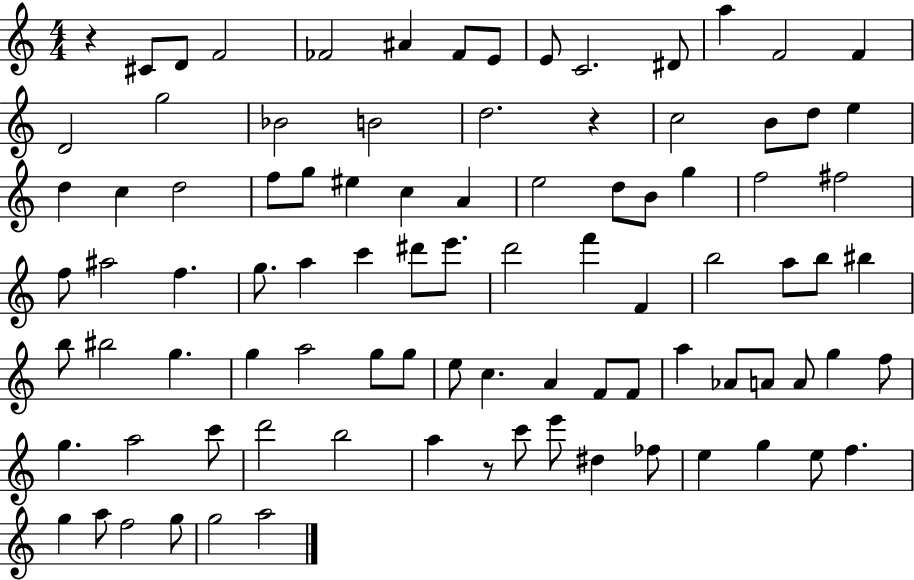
{
  \clef treble
  \numericTimeSignature
  \time 4/4
  \key c \major
  r4 cis'8 d'8 f'2 | fes'2 ais'4 fes'8 e'8 | e'8 c'2. dis'8 | a''4 f'2 f'4 | \break d'2 g''2 | bes'2 b'2 | d''2. r4 | c''2 b'8 d''8 e''4 | \break d''4 c''4 d''2 | f''8 g''8 eis''4 c''4 a'4 | e''2 d''8 b'8 g''4 | f''2 fis''2 | \break f''8 ais''2 f''4. | g''8. a''4 c'''4 dis'''8 e'''8. | d'''2 f'''4 f'4 | b''2 a''8 b''8 bis''4 | \break b''8 bis''2 g''4. | g''4 a''2 g''8 g''8 | e''8 c''4. a'4 f'8 f'8 | a''4 aes'8 a'8 a'8 g''4 f''8 | \break g''4. a''2 c'''8 | d'''2 b''2 | a''4 r8 c'''8 e'''8 dis''4 fes''8 | e''4 g''4 e''8 f''4. | \break g''4 a''8 f''2 g''8 | g''2 a''2 | \bar "|."
}